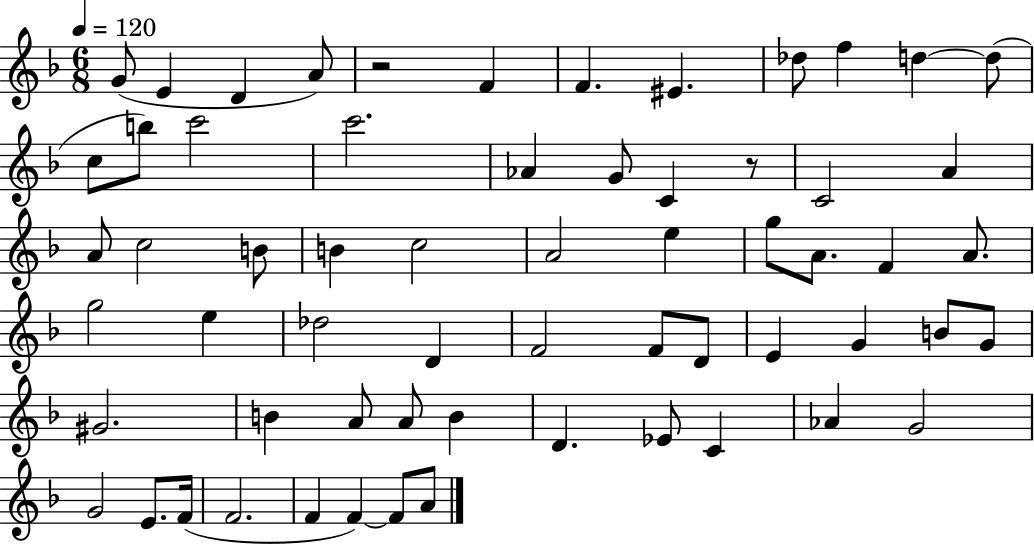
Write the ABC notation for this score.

X:1
T:
M:6/8
L:1/8
Q:1/4=120
K:F
(G E2 D2 A) | z4 F2 | F3 ^E3 | _d f2 =d2- (=d |
c =b) c'4 | c'6 | _A2 G C2 z | C4 A2 |
A c4 =B | =B2 c4 | A4 e2 | g A3/2 F2 A3/2 |
g4 e2 | _d4 =D2 | F4 F D | E2 G2 =B G |
^G6 | =B2 A A =B2 | D3 _E C2 | _A2 G4 |
G4 E3/2 (F/2 | F6 | F2 F2-) F A |]